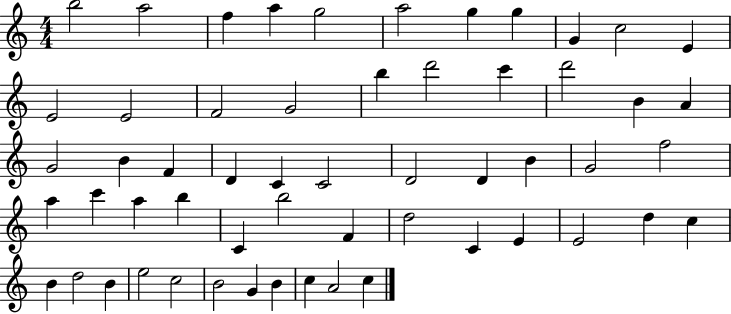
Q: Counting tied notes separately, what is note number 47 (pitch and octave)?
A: D5